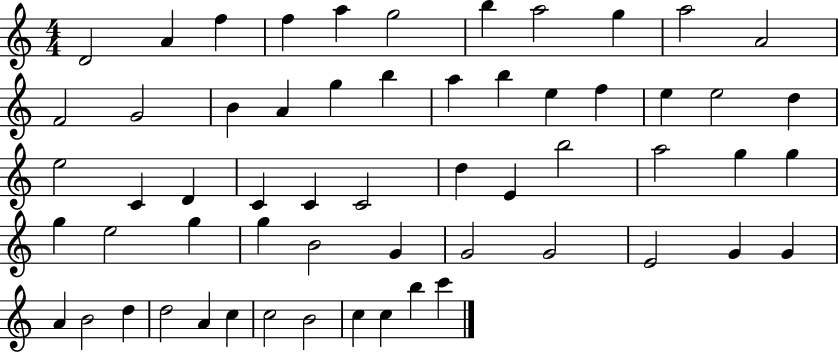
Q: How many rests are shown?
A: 0